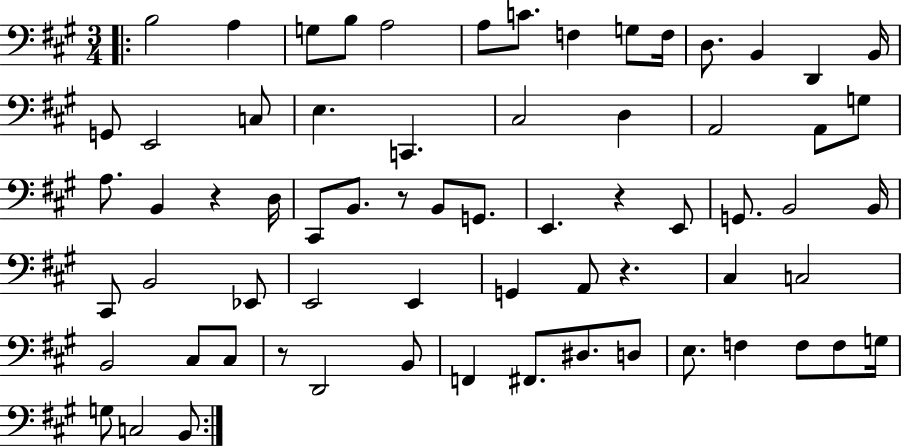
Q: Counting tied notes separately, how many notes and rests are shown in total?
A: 67